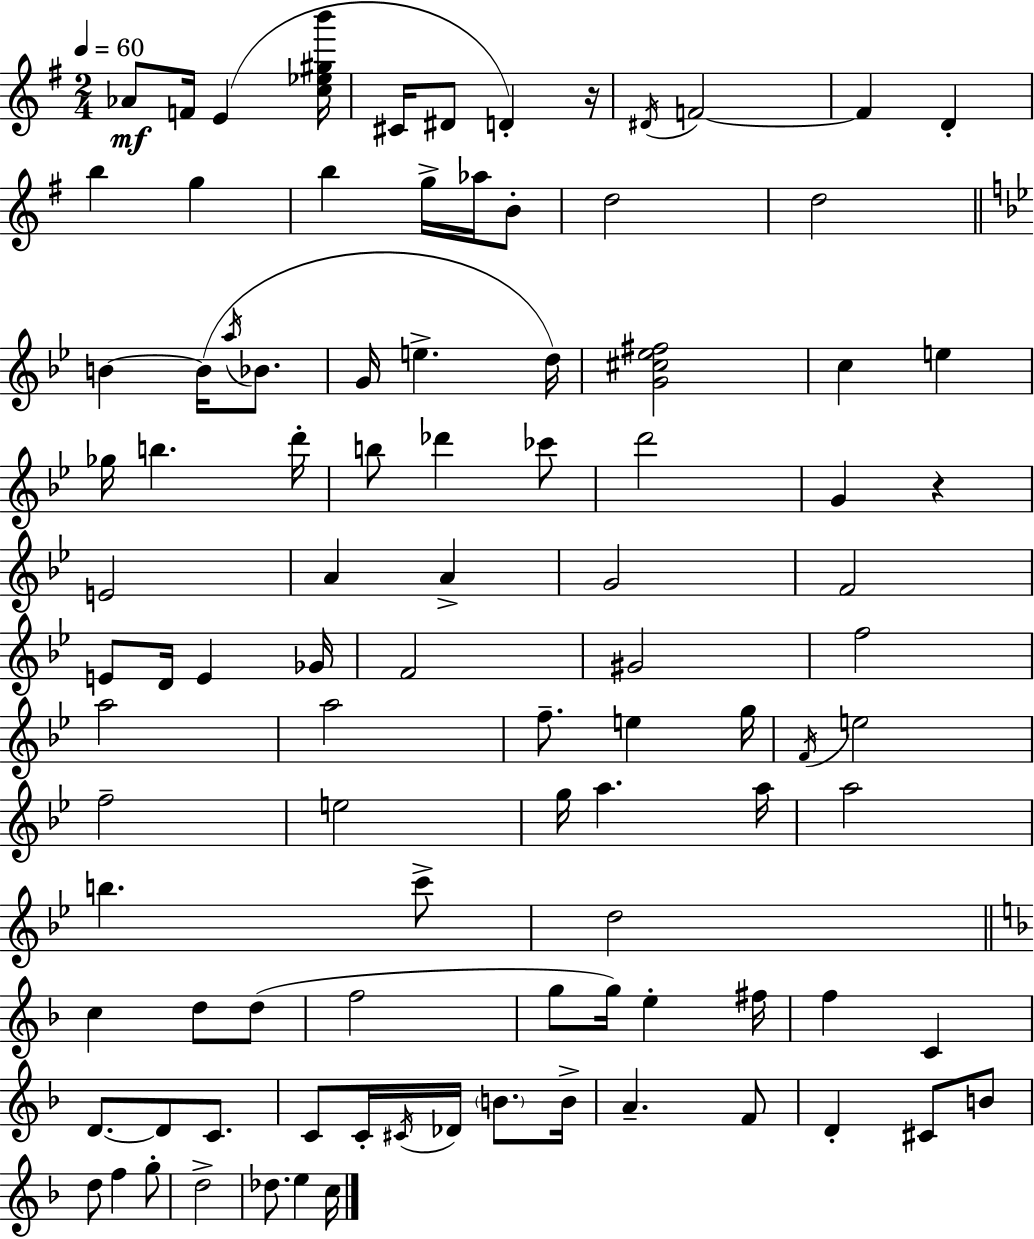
{
  \clef treble
  \numericTimeSignature
  \time 2/4
  \key g \major
  \tempo 4 = 60
  aes'8\mf f'16 e'4( <c'' ees'' gis'' b'''>16 | cis'16 dis'8 d'4-.) r16 | \acciaccatura { dis'16 } f'2~ | f'4 d'4-. | \break b''4 g''4 | b''4 g''16-> aes''16 b'8-. | d''2 | d''2 | \break \bar "||" \break \key g \minor b'4~ b'16( \acciaccatura { a''16 } bes'8. | g'16 e''4.-> d''16) | <g' cis'' ees'' fis''>2 | c''4 e''4 | \break ges''16 b''4. d'''16-. | b''8 des'''4 ces'''8 | d'''2 | g'4 r4 | \break e'2 | a'4 a'4-> | g'2 | f'2 | \break e'8 d'16 e'4 ges'16 | f'2 | gis'2 | f''2 | \break a''2 | a''2 | f''8.-- e''4 g''16 | \acciaccatura { f'16 } e''2 | \break f''2-- | e''2 | g''16 a''4. a''16 | a''2 | \break b''4. c'''8-> | d''2 | \bar "||" \break \key f \major c''4 d''8 d''8( | f''2 | g''8 g''16) e''4-. fis''16 | f''4 c'4 | \break d'8.~ d'8 c'8. | c'8 c'16-. \acciaccatura { cis'16 } des'16 \parenthesize b'8. b'16-> | a'4.-- f'8 | d'4-. cis'8 b'8 | \break d''8 f''4 g''8-. | d''2-> | des''8. e''4 c''16 | \bar "|."
}